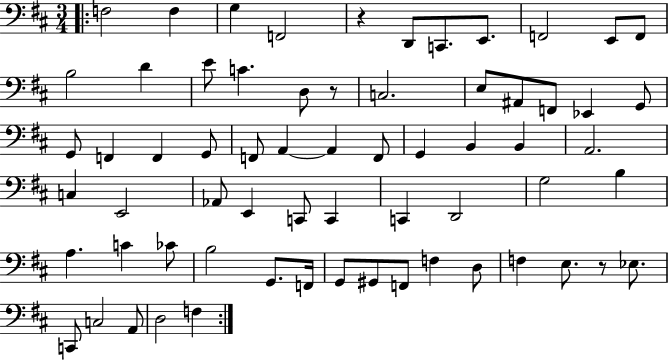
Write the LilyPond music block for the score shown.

{
  \clef bass
  \numericTimeSignature
  \time 3/4
  \key d \major
  \repeat volta 2 { \bar ".|:" f2 f4 | g4 f,2 | r4 d,8 c,8. e,8. | f,2 e,8 f,8 | \break b2 d'4 | e'8 c'4. d8 r8 | c2. | e8 ais,8 f,8 ees,4 g,8 | \break g,8 f,4 f,4 g,8 | f,8 a,4~ a,4 f,8 | g,4 b,4 b,4 | a,2. | \break c4 e,2 | aes,8 e,4 c,8 c,4 | c,4 d,2 | g2 b4 | \break a4. c'4 ces'8 | b2 g,8. f,16 | g,8 gis,8 f,8 f4 d8 | f4 e8. r8 ees8. | \break c,8 c2 a,8 | d2 f4 | }
}